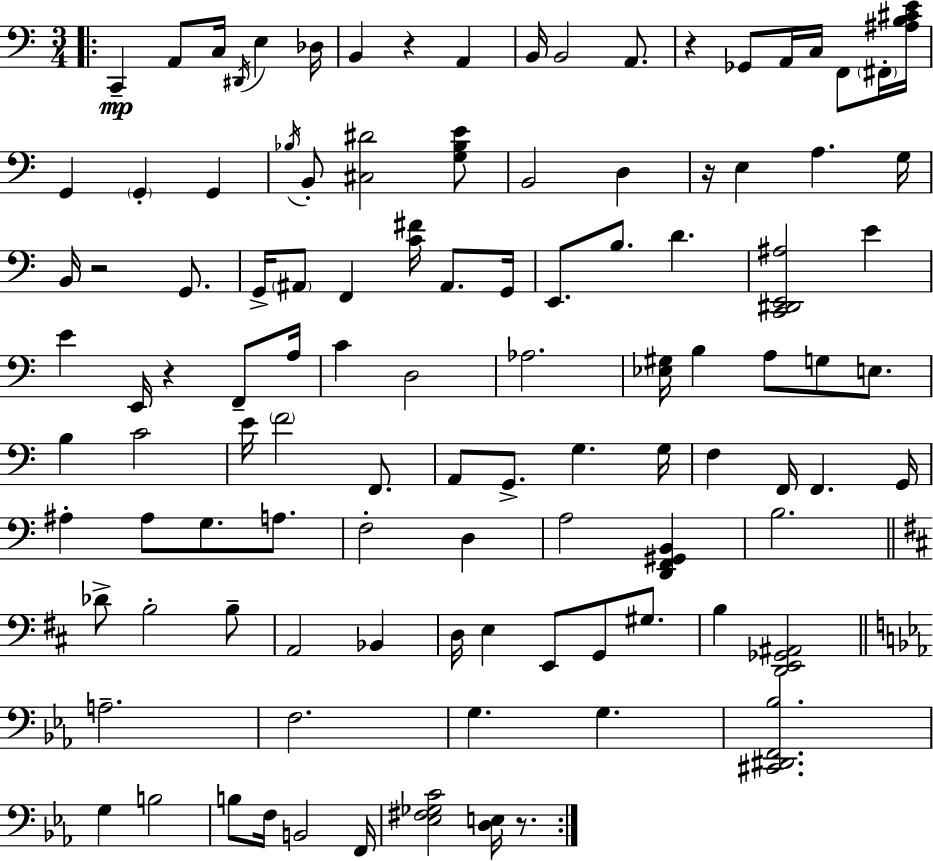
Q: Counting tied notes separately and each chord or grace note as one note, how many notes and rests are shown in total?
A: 107